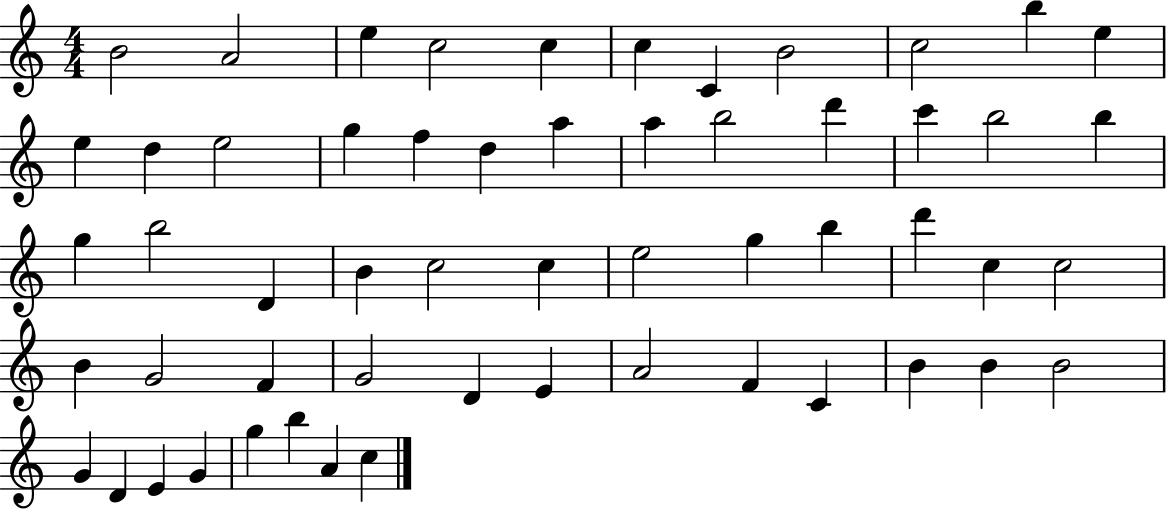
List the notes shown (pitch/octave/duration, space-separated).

B4/h A4/h E5/q C5/h C5/q C5/q C4/q B4/h C5/h B5/q E5/q E5/q D5/q E5/h G5/q F5/q D5/q A5/q A5/q B5/h D6/q C6/q B5/h B5/q G5/q B5/h D4/q B4/q C5/h C5/q E5/h G5/q B5/q D6/q C5/q C5/h B4/q G4/h F4/q G4/h D4/q E4/q A4/h F4/q C4/q B4/q B4/q B4/h G4/q D4/q E4/q G4/q G5/q B5/q A4/q C5/q